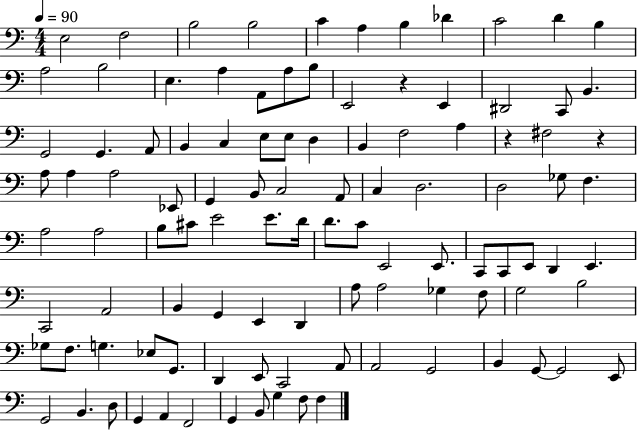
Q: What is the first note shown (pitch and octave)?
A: E3